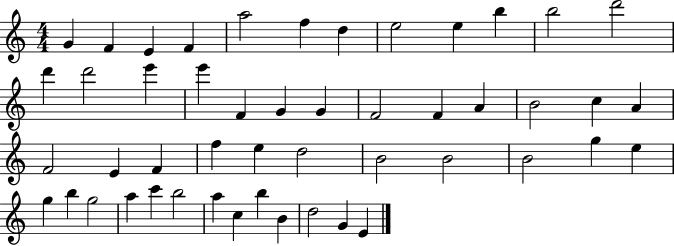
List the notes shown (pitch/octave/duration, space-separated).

G4/q F4/q E4/q F4/q A5/h F5/q D5/q E5/h E5/q B5/q B5/h D6/h D6/q D6/h E6/q E6/q F4/q G4/q G4/q F4/h F4/q A4/q B4/h C5/q A4/q F4/h E4/q F4/q F5/q E5/q D5/h B4/h B4/h B4/h G5/q E5/q G5/q B5/q G5/h A5/q C6/q B5/h A5/q C5/q B5/q B4/q D5/h G4/q E4/q